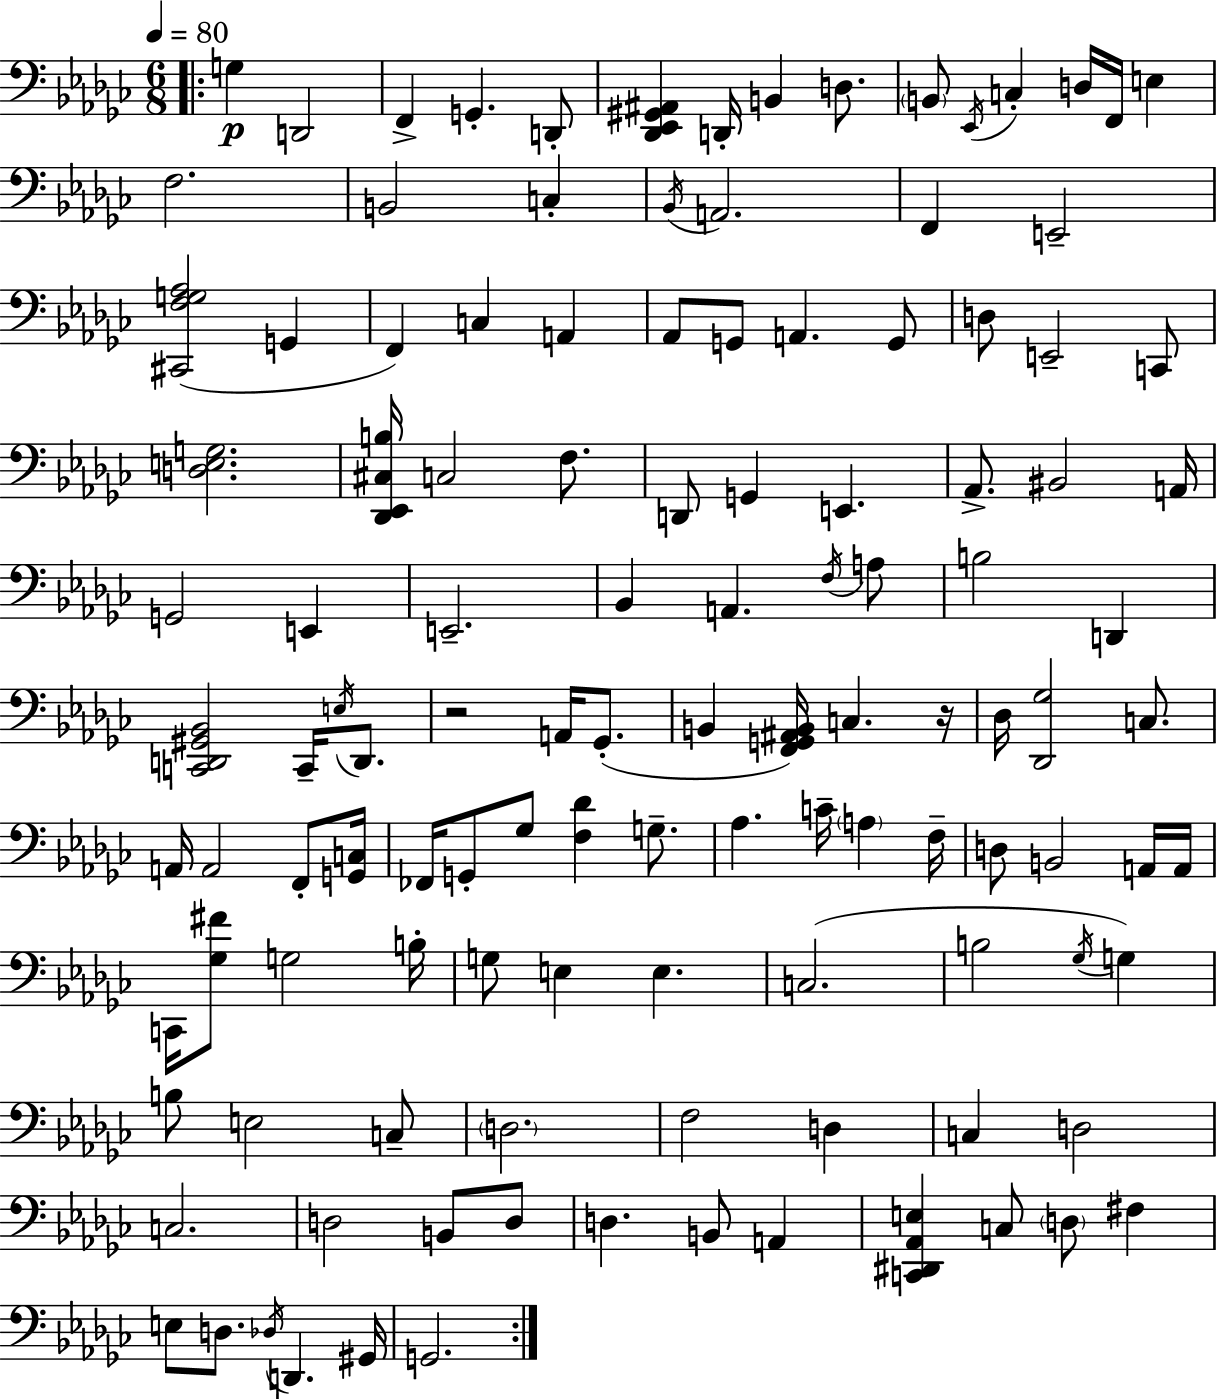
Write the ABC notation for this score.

X:1
T:
M:6/8
L:1/8
Q:1/4=80
K:Ebm clef=bass
|: !p!=G,2 =D,,4 | !accent!F,,2 .=G,,3 .=D,, | [D,,E,,^G,,^A,,]2 .=D,,/2 =B,,2 =D,3/2 | =B,, {/E,,/2} .=C,2 =D,/2 F,,/2 =E,2 |
F,6 | =B,,4 .=C,2 | {/B,,/2} =A,,6 | F,,2 !tenuto!=E,,4 |
([^C,,F,=G,A,]4 =G,,2 | F,,2) =C,2 =A,,2 | A,, =G,, =A,,3 =G,, | =D, !tenuto!=E,,4 =C,, |
[=D,=E,=G,]6 | [D,,E,,^C,=B,]/2 =C,4 F,3/2 | =D,, =G,,2 =E,,3 | !accent!A,,3/2 ^B,,4 =A,,/2 |
=G,,4 =E,,2 | !tenuto!=E,,6 | B,,2 =A,,3 {/F,/2} =A, | =B,4 =D,,2 |
[=C,,=D,,^G,,B,,]4 !tenuto!=C,,/2 {/=E,/2} =D,,3/2 | z4 =A,,/2 (.G,,3/2 | =B,,2 [F,,=G,,^A,,=B,,]/2) =C,3 z/2 | D,/2 [D,,G,]4 =C,3/2 |
=A,,/2 =A,,4 .F,, [=G,,=C,]/2 | _F,,/2 .=G,, _G, [=F,D]2 !tenuto!=G,3/2 | A,3 !tenuto!=C/2 =A,2 !tenuto!F,/2 | =D, =B,,4 =A,,/2 =A,,/2 |
=C,,/2 [G,^F] =G,4 .=B,/2 | =G, =E,2 =E,3 | (=C,6 | =B,4 {/G,/2} =G,2) |
=B, =E,4 !tenuto!=C, | =D,6 | F,4 =D,2 | =C,2 =D,4 |
=C,6 | =D,4 =B,, =D, | =D,3 =B,, =A,,2 | [=C,,^D,,A,,=E,]2 =C, =D, ^F,2 |
=E, =D,3/2 {/_D,/2} =D,,3 ^G,,/2 | =G,,6 :|